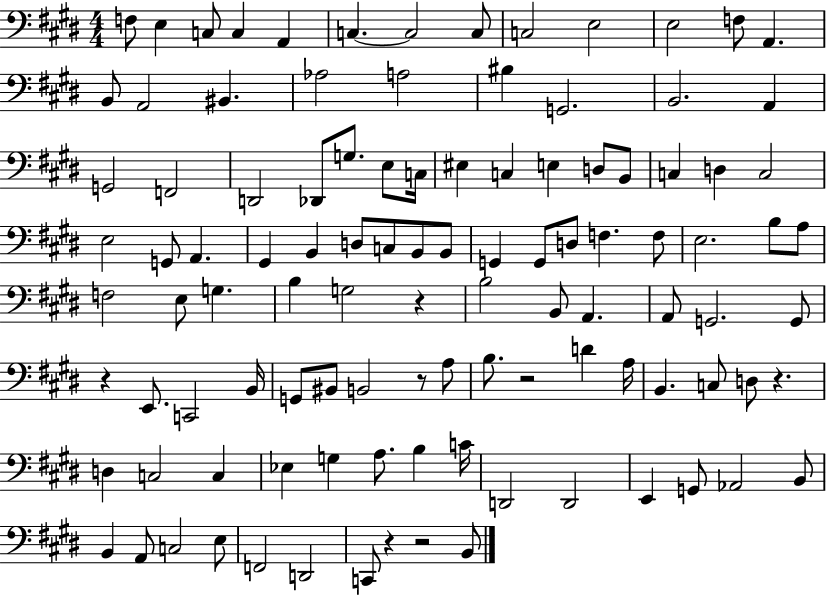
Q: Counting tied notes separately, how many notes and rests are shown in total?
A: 107